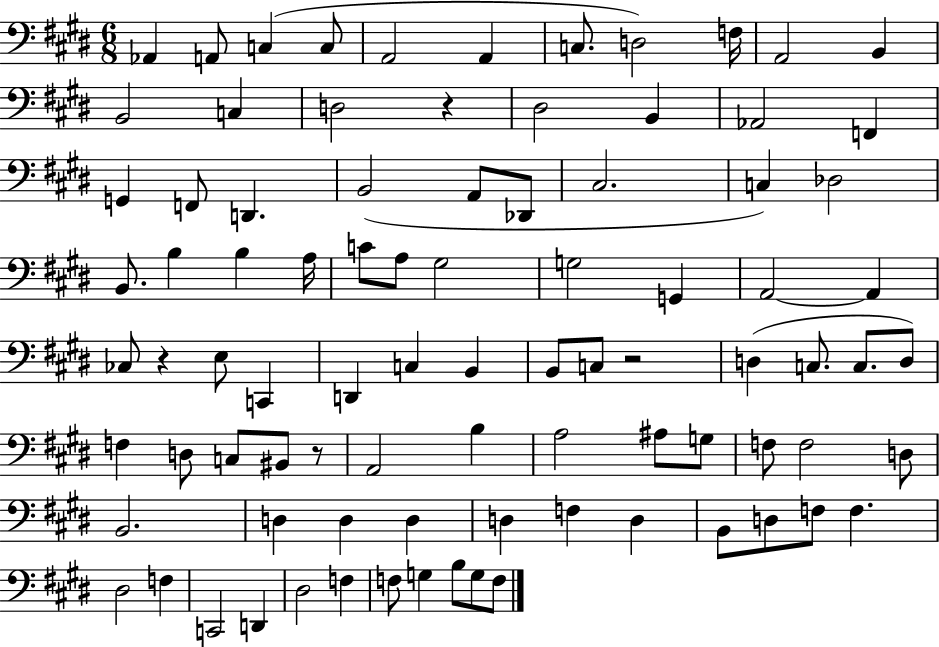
{
  \clef bass
  \numericTimeSignature
  \time 6/8
  \key e \major
  aes,4 a,8 c4( c8 | a,2 a,4 | c8. d2) f16 | a,2 b,4 | \break b,2 c4 | d2 r4 | dis2 b,4 | aes,2 f,4 | \break g,4 f,8 d,4. | b,2( a,8 des,8 | cis2. | c4) des2 | \break b,8. b4 b4 a16 | c'8 a8 gis2 | g2 g,4 | a,2~ a,4 | \break ces8 r4 e8 c,4 | d,4 c4 b,4 | b,8 c8 r2 | d4( c8. c8. d8) | \break f4 d8 c8 bis,8 r8 | a,2 b4 | a2 ais8 g8 | f8 f2 d8 | \break b,2. | d4 d4 d4 | d4 f4 d4 | b,8 d8 f8 f4. | \break dis2 f4 | c,2 d,4 | dis2 f4 | f8 g4 b8 g8 f8 | \break \bar "|."
}